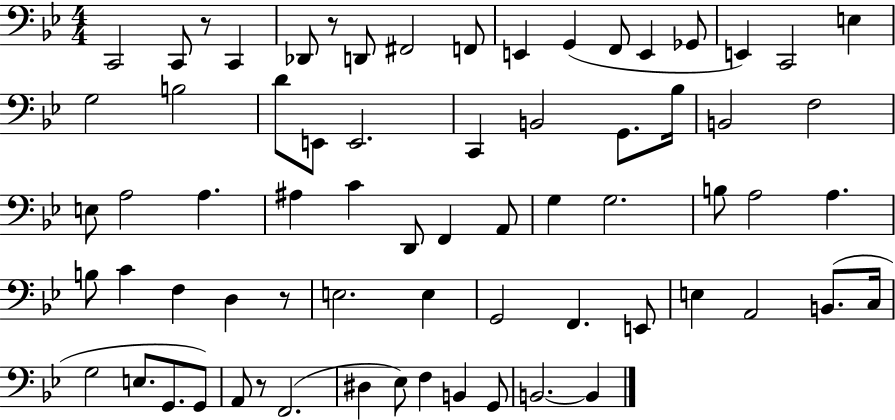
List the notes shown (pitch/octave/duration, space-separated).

C2/h C2/e R/e C2/q Db2/e R/e D2/e F#2/h F2/e E2/q G2/q F2/e E2/q Gb2/e E2/q C2/h E3/q G3/h B3/h D4/e E2/e E2/h. C2/q B2/h G2/e. Bb3/s B2/h F3/h E3/e A3/h A3/q. A#3/q C4/q D2/e F2/q A2/e G3/q G3/h. B3/e A3/h A3/q. B3/e C4/q F3/q D3/q R/e E3/h. E3/q G2/h F2/q. E2/e E3/q A2/h B2/e. C3/s G3/h E3/e. G2/e. G2/e A2/e R/e F2/h. D#3/q Eb3/e F3/q B2/q G2/e B2/h. B2/q